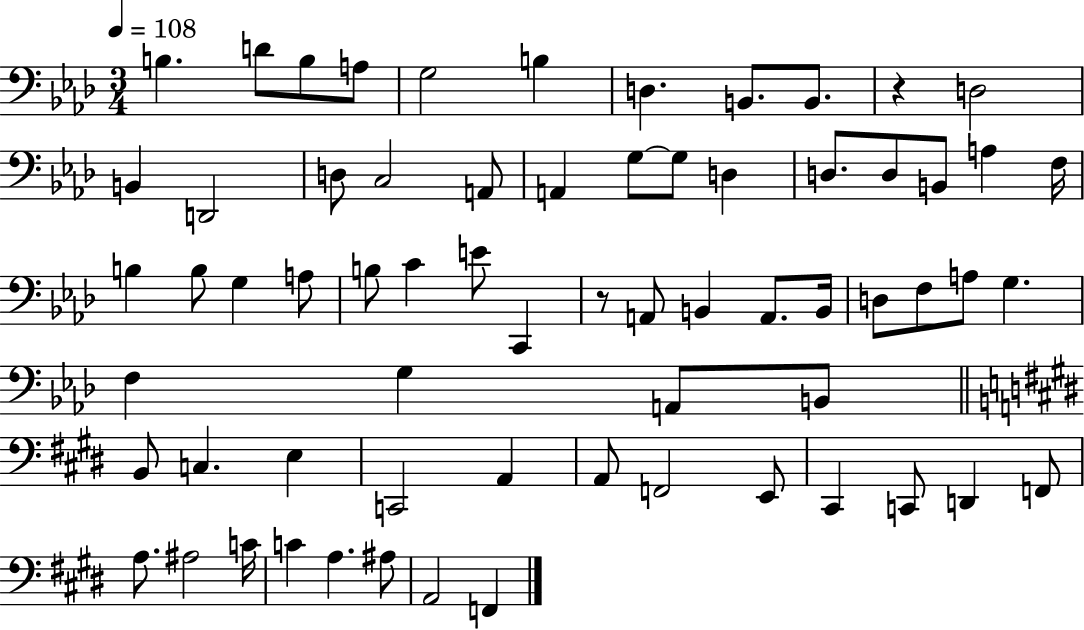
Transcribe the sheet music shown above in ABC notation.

X:1
T:
M:3/4
L:1/8
Q:1/4=108
K:Ab clef=bass
=B,3 =D =B, =A, | G,4 =B,2 | =D,3 =B,,3/2 =B,,3/2 | z2 =D,4 |
=B,,2 =D,,4 | =D, C,4 =A,, | =A,,2 G,- G, =D,2 | =D,3/2 =D, =B,, =A,2 F,/2 |
=B,2 =B, G,2 =A, | =B, C2 =E C,,2 | z =A,, =B,,2 =A,,3/2 =B,,/2 | =D, F, =A, G,3 |
F,2 G,2 =A,, =B,, ||
K:E clef=bass
B,, =C,3 E,2 | =C,,4 A,,2 | A,, =F,,4 E,, | C,,2 =C,, =D,,2 =F,, |
A,3/2 ^A,4 =C/2 | =C2 A,3 ^A, | A,,4 =F,,2 |]